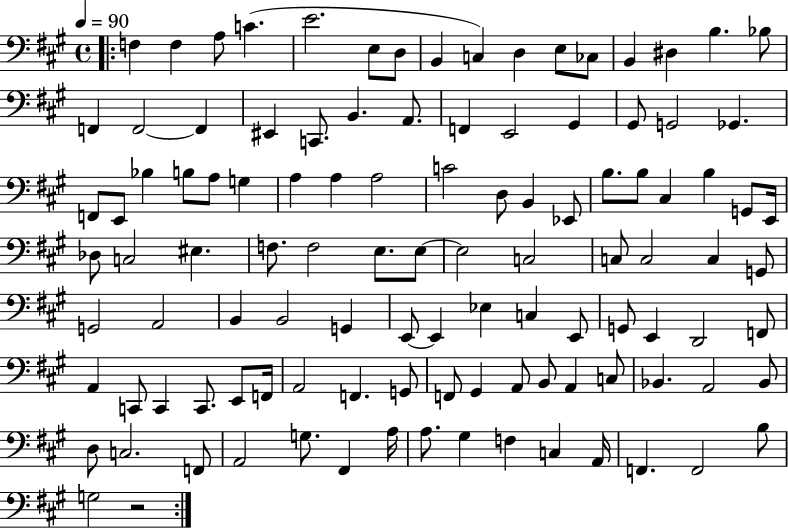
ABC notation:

X:1
T:
M:C
L:1/8
Q:1/4=90
K:A clef=bass
|: =F,2 =F,2 A, (=C3 | E6 E, D, | B,,2 =C,2) D,2 E, _C, | B,,2 ^D,2 B,3 _B, |
=F,,2 =F,,4- =F,,2 | ^E,,2 =C,,3/2 B,,3 A,,3/2 | =F,,2 E,,4 G,,2 | G,, =G,,4 _G,,3 |
=F,, E,, _B,2 =B, A, =G,2 | A,2 A,2 A,4 | =C4 D, B,,2 _E,, | B,3/2 B, C,2 B,2 =G,, E,,/2 |
_D, =C,4 ^E,3 | =F,3/2 =F,4 E,3/2 E,- | E,4 =C,4 | =C, =C,4 =C,2 =G,, |
=G,,4 A,,4 | B,,2 B,,4 =G,,2 | E,,- E,,2 _E,2 =C,2 =E,, | =G,, E,,2 D,,4 =F,, |
A,,2 =C,, =C,,2 =C,,3/2 E,, =F,,/2 | A,,4 =F,,3 =G,, | =F,, G,,2 A,, B,, A,,2 =C, | _B,,3 A,,4 _B,, |
D, =C,6 =F,, | A,,4 =G,3/2 F,,2 A,/2 | A,3/2 G,2 =F,2 =C,2 A,,/2 | =F,,3 =F,,4 B, |
=G,4 z4 :|